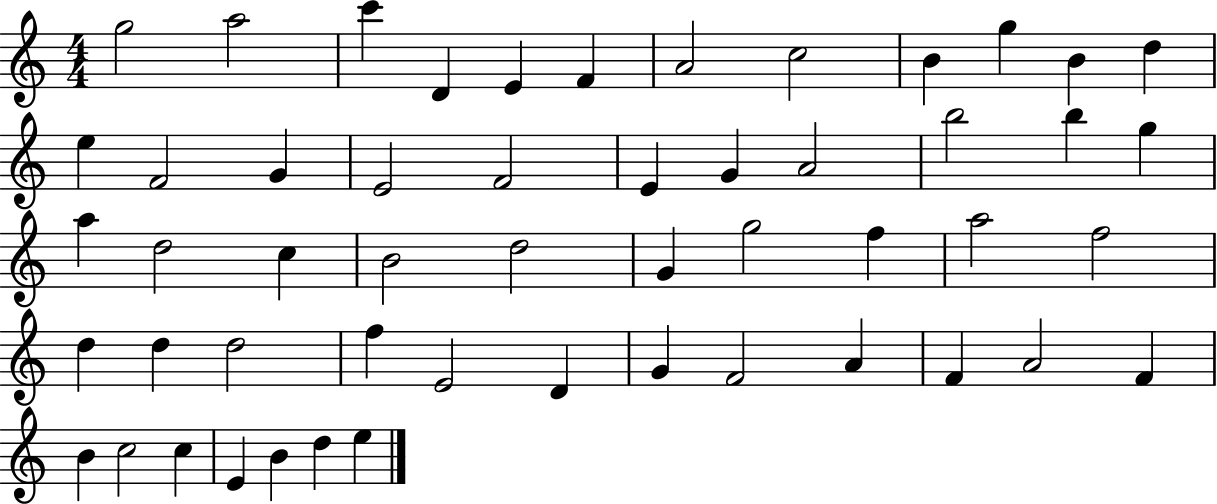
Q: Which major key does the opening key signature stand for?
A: C major